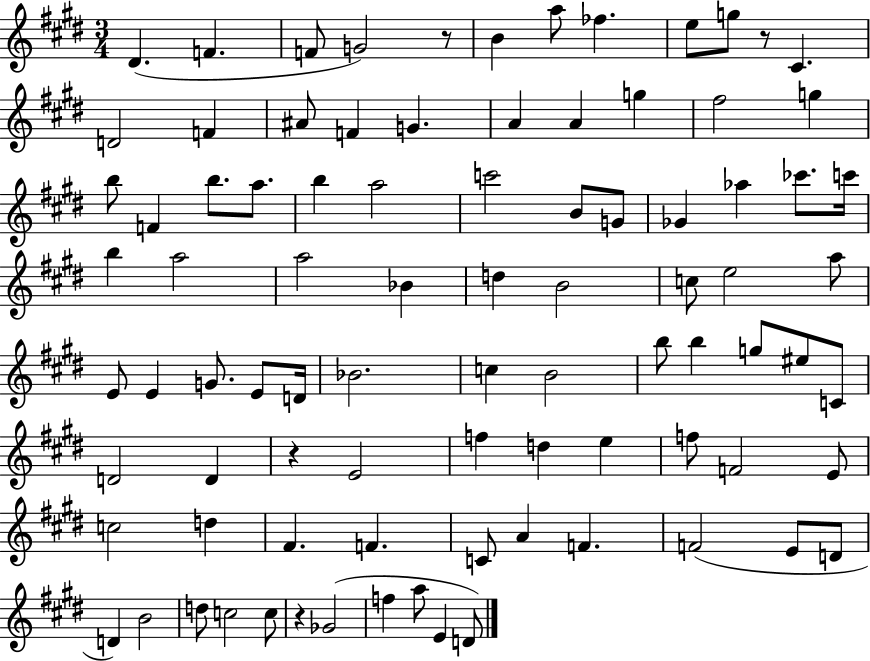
X:1
T:
M:3/4
L:1/8
K:E
(D3 =F3 | =F =G4) z | B2 a _f3 | e =g z C3 |
=D4 =F2 | ^A =F2 =G3 | A2 A2 =g2 | f4 =g2 |
b =F2 b3/2 a3/2 | b2 a4 | =c'4 B =G | _G2 _a2 _c'3/2 =c'/2 |
b2 a4 | a4 _B2 | =d2 B4 | =c e4 a |
E E2 =G3/2 E =D/2 | _B6 | =c2 B4 | b b2 =g ^e =C |
=D4 =D2 | z2 E4 | =f2 =d2 e2 | =f =F4 E |
=c4 =d2 | F3 =F3 | =C A2 =F3 | (=F4 E =D |
=D2) B4 | =d =c4 =c | z2 (_G4 | =f2 a E2 =D) |]